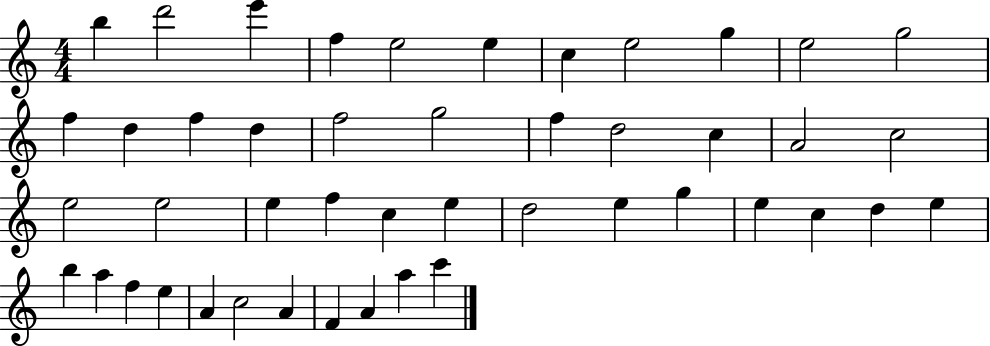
{
  \clef treble
  \numericTimeSignature
  \time 4/4
  \key c \major
  b''4 d'''2 e'''4 | f''4 e''2 e''4 | c''4 e''2 g''4 | e''2 g''2 | \break f''4 d''4 f''4 d''4 | f''2 g''2 | f''4 d''2 c''4 | a'2 c''2 | \break e''2 e''2 | e''4 f''4 c''4 e''4 | d''2 e''4 g''4 | e''4 c''4 d''4 e''4 | \break b''4 a''4 f''4 e''4 | a'4 c''2 a'4 | f'4 a'4 a''4 c'''4 | \bar "|."
}